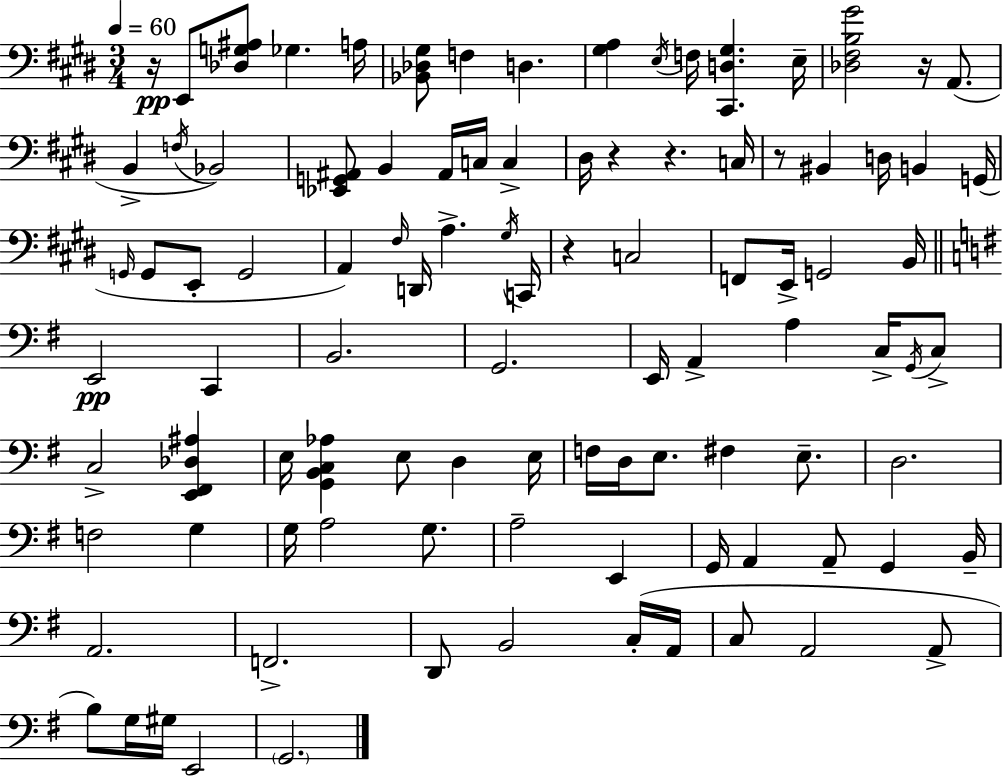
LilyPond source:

{
  \clef bass
  \numericTimeSignature
  \time 3/4
  \key e \major
  \tempo 4 = 60
  r16\pp e,8 <des g ais>8 ges4. a16 | <bes, des gis>8 f4 d4. | <gis a>4 \acciaccatura { e16 } f16 <cis, d gis>4. e16-- | <des fis b gis'>2 r16 a,8.( | \break b,4-> \acciaccatura { f16 }) bes,2 | <ees, g, ais,>8 b,4 ais,16 c16 c4-> | dis16 r4 r4. c16 | r8 bis,4 d16 b,4 g,16( | \break \grace { g,16 } g,8 e,8-. g,2 | a,4) \grace { fis16 } d,16 a4.-> \acciaccatura { gis16 } c,16 | r4 c2 | f,8 e,16-> g,2 b,16 | \break \bar "||" \break \key g \major e,2\pp c,4 | b,2. | g,2. | e,16 a,4-> a4 c16-> \acciaccatura { g,16 } c8-> | \break c2-> <e, fis, des ais>4 | e16 <g, b, c aes>4 e8 d4 e16 | f16 d16 e8. fis4 e8.-- | d2. | \break f2 g4 | g16 a2 g8. | a2-- e,4 | g,16 a,4 a,8-- g,4 b,16-- | \break a,2. | f,2.-> | d,8 b,2 c16-.( a,16 | c8 a,2 a,8-> | \break b8) g16 gis16 e,2 | \parenthesize g,2. | \bar "|."
}